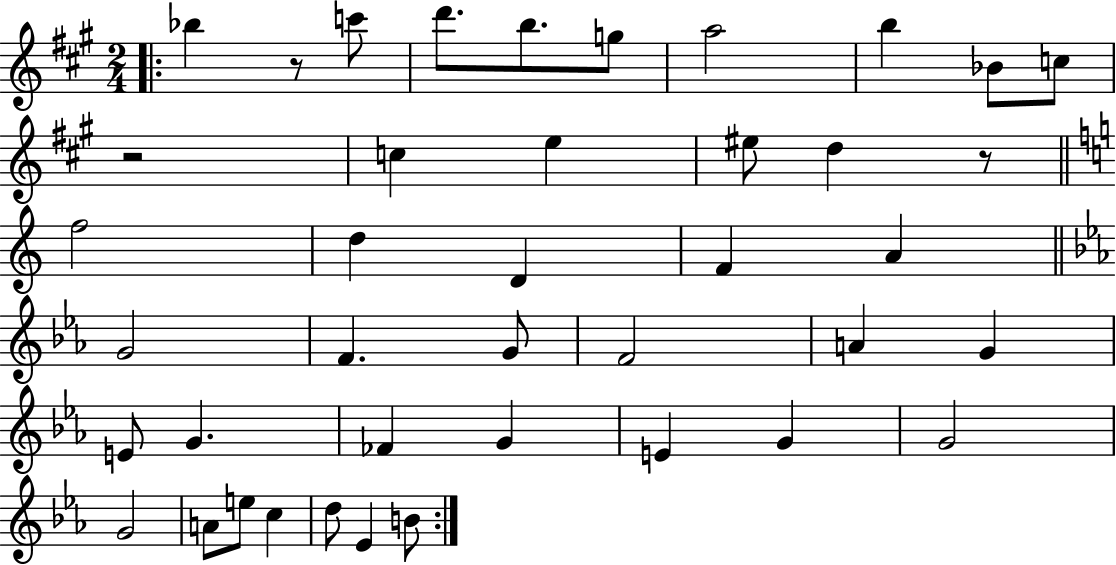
X:1
T:
M:2/4
L:1/8
K:A
|: _b2 z =c' | d'3/2 b3/2 =g | a4 | b2 _B =c |
z4 | =c2 e2 | ^e d2 z ||
K:C
f4 | d2 D2 | F2 A2 ||
K:Cm
G4 | F3 G | F4 | =A2 G2 |
=E G3 | _F2 G2 | =E2 G2 | G4 |
G4 | =A =e c2 | d E2 =B :|